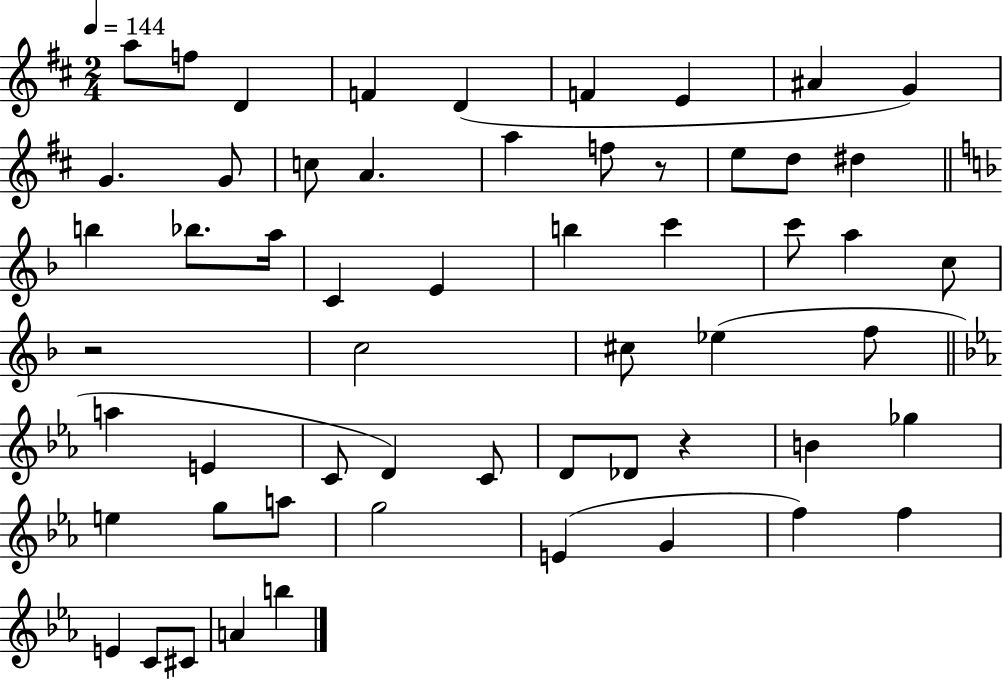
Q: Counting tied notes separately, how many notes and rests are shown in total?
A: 57